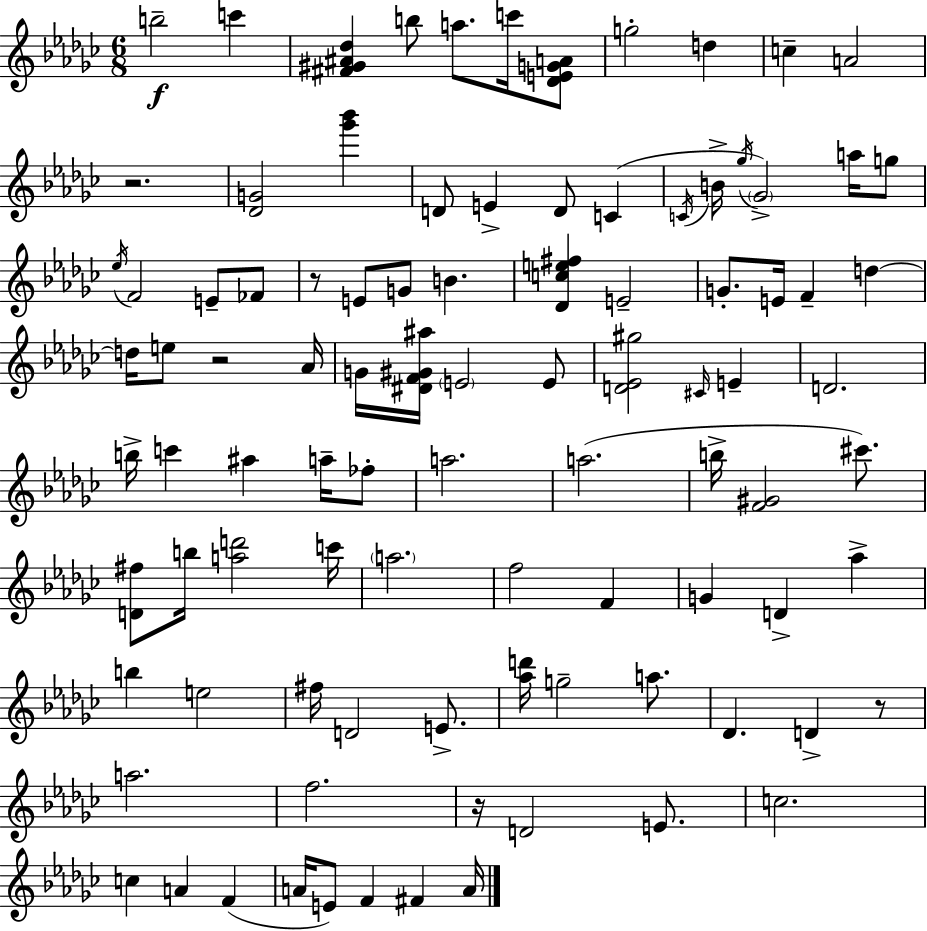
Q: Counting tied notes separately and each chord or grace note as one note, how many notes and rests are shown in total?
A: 95